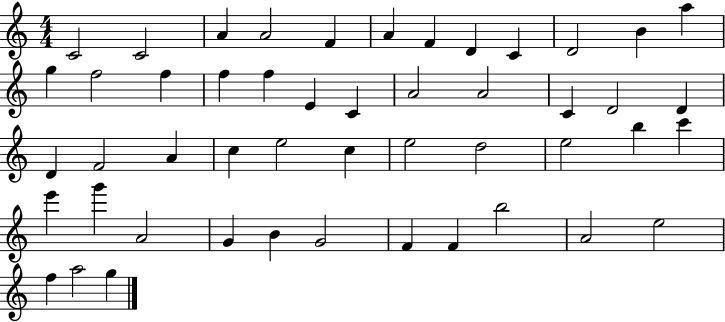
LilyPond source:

{
  \clef treble
  \numericTimeSignature
  \time 4/4
  \key c \major
  c'2 c'2 | a'4 a'2 f'4 | a'4 f'4 d'4 c'4 | d'2 b'4 a''4 | \break g''4 f''2 f''4 | f''4 f''4 e'4 c'4 | a'2 a'2 | c'4 d'2 d'4 | \break d'4 f'2 a'4 | c''4 e''2 c''4 | e''2 d''2 | e''2 b''4 c'''4 | \break e'''4 g'''4 a'2 | g'4 b'4 g'2 | f'4 f'4 b''2 | a'2 e''2 | \break f''4 a''2 g''4 | \bar "|."
}